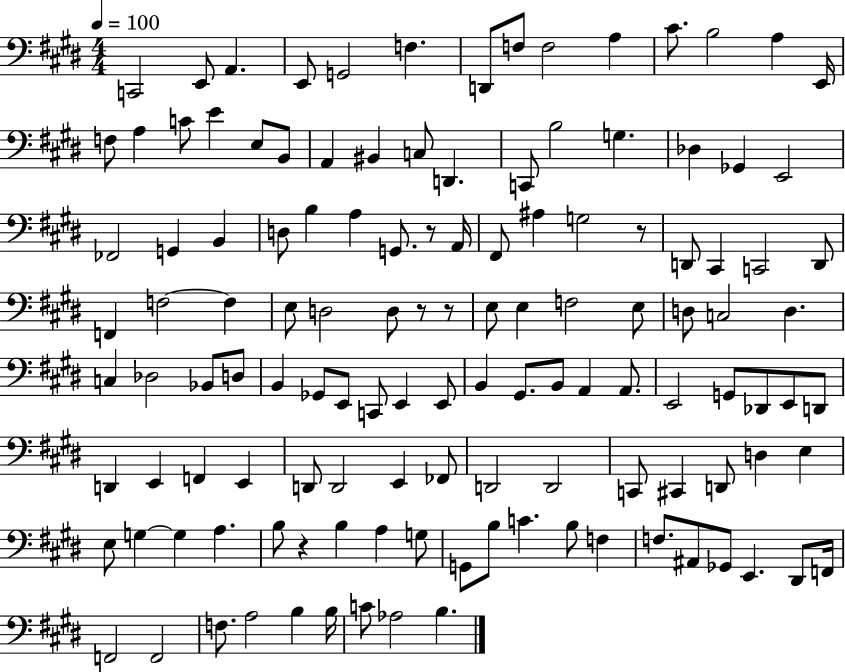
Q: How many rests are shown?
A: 5